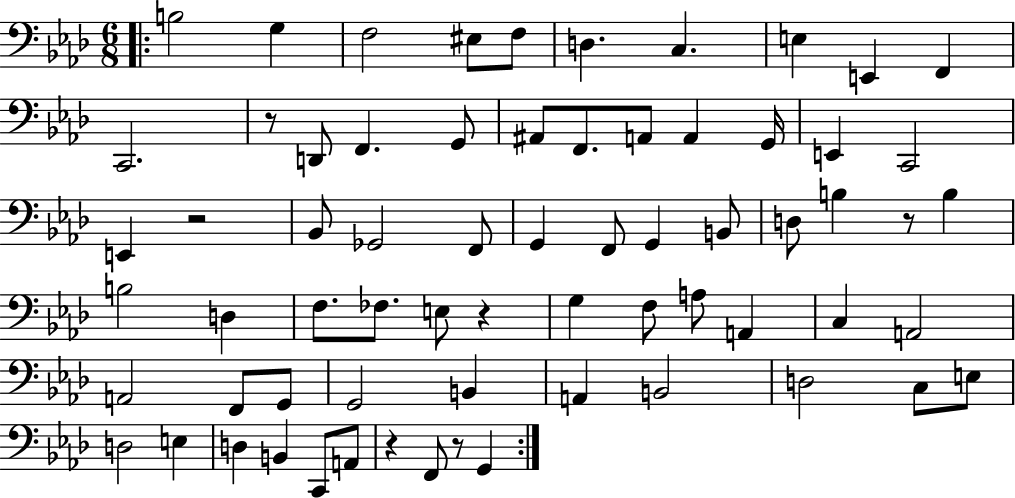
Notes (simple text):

B3/h G3/q F3/h E#3/e F3/e D3/q. C3/q. E3/q E2/q F2/q C2/h. R/e D2/e F2/q. G2/e A#2/e F2/e. A2/e A2/q G2/s E2/q C2/h E2/q R/h Bb2/e Gb2/h F2/e G2/q F2/e G2/q B2/e D3/e B3/q R/e B3/q B3/h D3/q F3/e. Fb3/e. E3/e R/q G3/q F3/e A3/e A2/q C3/q A2/h A2/h F2/e G2/e G2/h B2/q A2/q B2/h D3/h C3/e E3/e D3/h E3/q D3/q B2/q C2/e A2/e R/q F2/e R/e G2/q